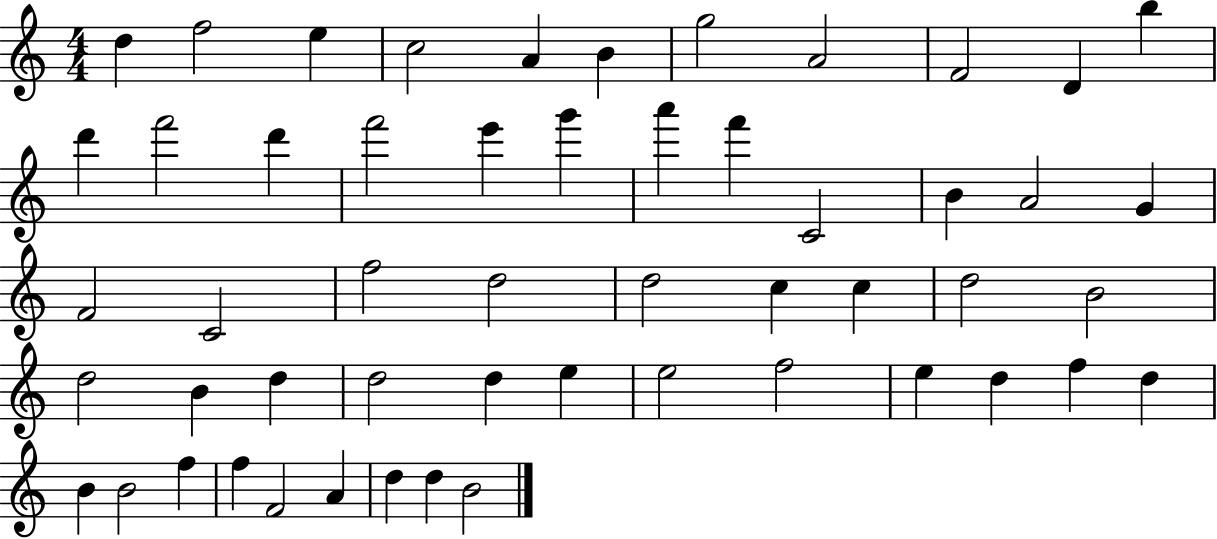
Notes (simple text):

D5/q F5/h E5/q C5/h A4/q B4/q G5/h A4/h F4/h D4/q B5/q D6/q F6/h D6/q F6/h E6/q G6/q A6/q F6/q C4/h B4/q A4/h G4/q F4/h C4/h F5/h D5/h D5/h C5/q C5/q D5/h B4/h D5/h B4/q D5/q D5/h D5/q E5/q E5/h F5/h E5/q D5/q F5/q D5/q B4/q B4/h F5/q F5/q F4/h A4/q D5/q D5/q B4/h